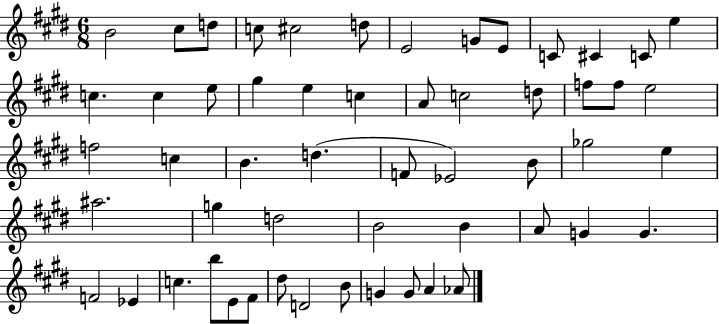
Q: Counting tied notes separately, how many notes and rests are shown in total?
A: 55